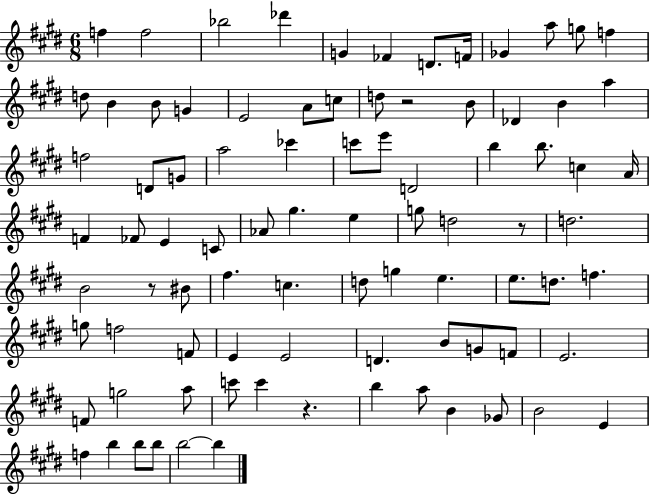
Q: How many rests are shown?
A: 4